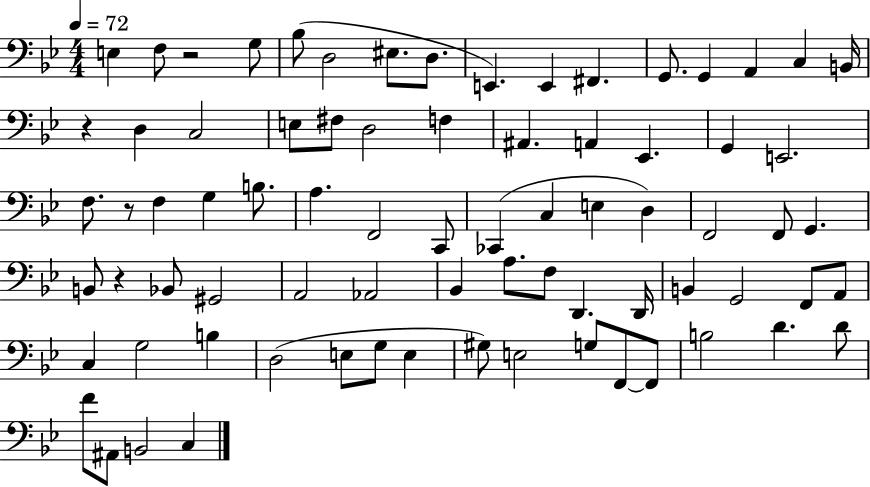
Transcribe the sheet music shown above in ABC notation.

X:1
T:
M:4/4
L:1/8
Q:1/4=72
K:Bb clef=bass
=E,2 F, z4 G, | (B, D,4 ^E,3/2 D,3/2 | =E,,3) =E,,2 ^F,,3 | G,,3/2 G,,2 A,,2 C,2 =B,,/2 |
z2 D,2 C,4 | =E, ^F, D,4 =F,2 | ^A,,3 =A,,2 E,,3 | G,,2 =E,,6 |
F,3/2 z F,2 G,2 =B,3/2 | A,3 F,,4 C,, | (_C,,2 =C,2 =E,2 D,2) | F,,4 F,, G,,3 |
=B,, z2 _B,, ^G,,4 | A,,4 _A,,4 | B,,2 A,3/2 F, D,,3 D,,/2 | =B,,2 G,,4 F,, A,, |
C,2 G,4 =B,2 | (D,4 =E, G, =E,2 | ^G,) =E,4 =G, F,,- F,, | =B,4 D3 D |
F ^A,, =B,,4 C,2 |]